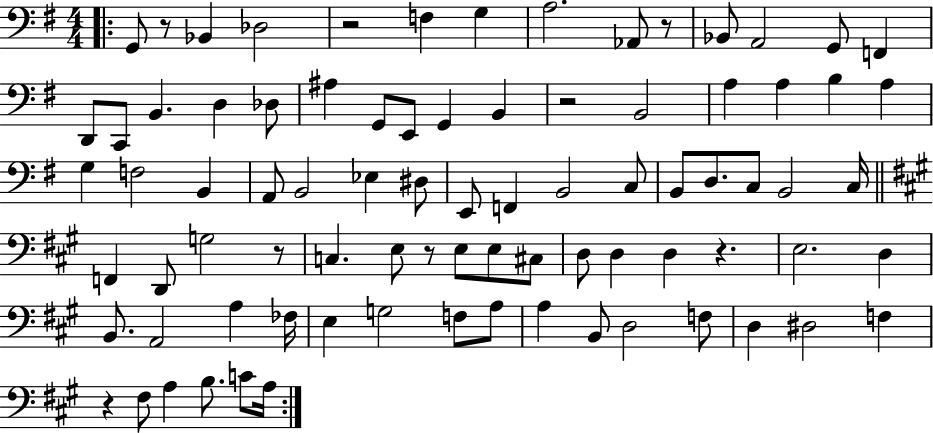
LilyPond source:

{
  \clef bass
  \numericTimeSignature
  \time 4/4
  \key g \major
  \repeat volta 2 { \bar ".|:" g,8 r8 bes,4 des2 | r2 f4 g4 | a2. aes,8 r8 | bes,8 a,2 g,8 f,4 | \break d,8 c,8 b,4. d4 des8 | ais4 g,8 e,8 g,4 b,4 | r2 b,2 | a4 a4 b4 a4 | \break g4 f2 b,4 | a,8 b,2 ees4 dis8 | e,8 f,4 b,2 c8 | b,8 d8. c8 b,2 c16 | \break \bar "||" \break \key a \major f,4 d,8 g2 r8 | c4. e8 r8 e8 e8 cis8 | d8 d4 d4 r4. | e2. d4 | \break b,8. a,2 a4 fes16 | e4 g2 f8 a8 | a4 b,8 d2 f8 | d4 dis2 f4 | \break r4 fis8 a4 b8. c'8 a16 | }
}